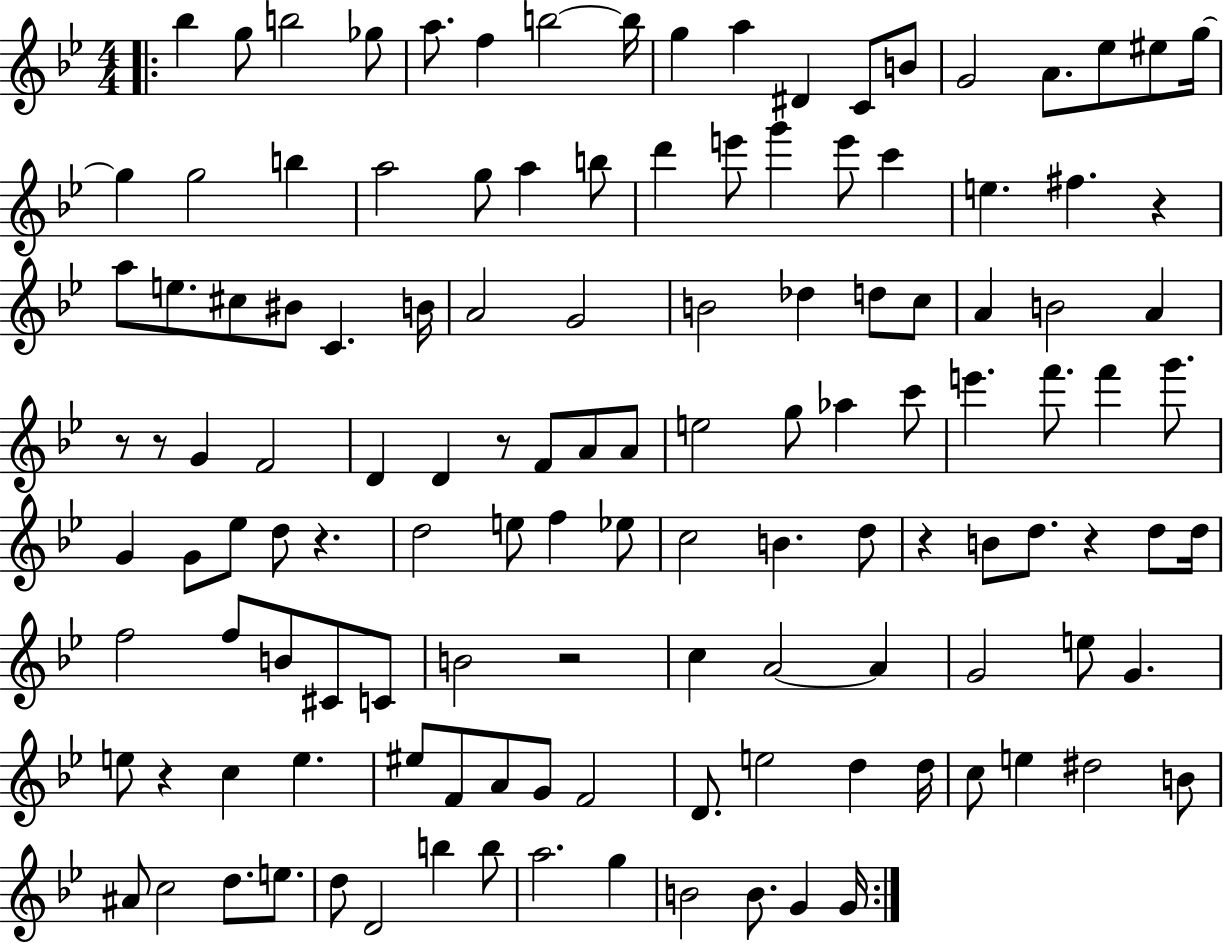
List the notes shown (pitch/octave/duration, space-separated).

Bb5/q G5/e B5/h Gb5/e A5/e. F5/q B5/h B5/s G5/q A5/q D#4/q C4/e B4/e G4/h A4/e. Eb5/e E#5/e G5/s G5/q G5/h B5/q A5/h G5/e A5/q B5/e D6/q E6/e G6/q E6/e C6/q E5/q. F#5/q. R/q A5/e E5/e. C#5/e B#4/e C4/q. B4/s A4/h G4/h B4/h Db5/q D5/e C5/e A4/q B4/h A4/q R/e R/e G4/q F4/h D4/q D4/q R/e F4/e A4/e A4/e E5/h G5/e Ab5/q C6/e E6/q. F6/e. F6/q G6/e. G4/q G4/e Eb5/e D5/e R/q. D5/h E5/e F5/q Eb5/e C5/h B4/q. D5/e R/q B4/e D5/e. R/q D5/e D5/s F5/h F5/e B4/e C#4/e C4/e B4/h R/h C5/q A4/h A4/q G4/h E5/e G4/q. E5/e R/q C5/q E5/q. E#5/e F4/e A4/e G4/e F4/h D4/e. E5/h D5/q D5/s C5/e E5/q D#5/h B4/e A#4/e C5/h D5/e. E5/e. D5/e D4/h B5/q B5/e A5/h. G5/q B4/h B4/e. G4/q G4/s